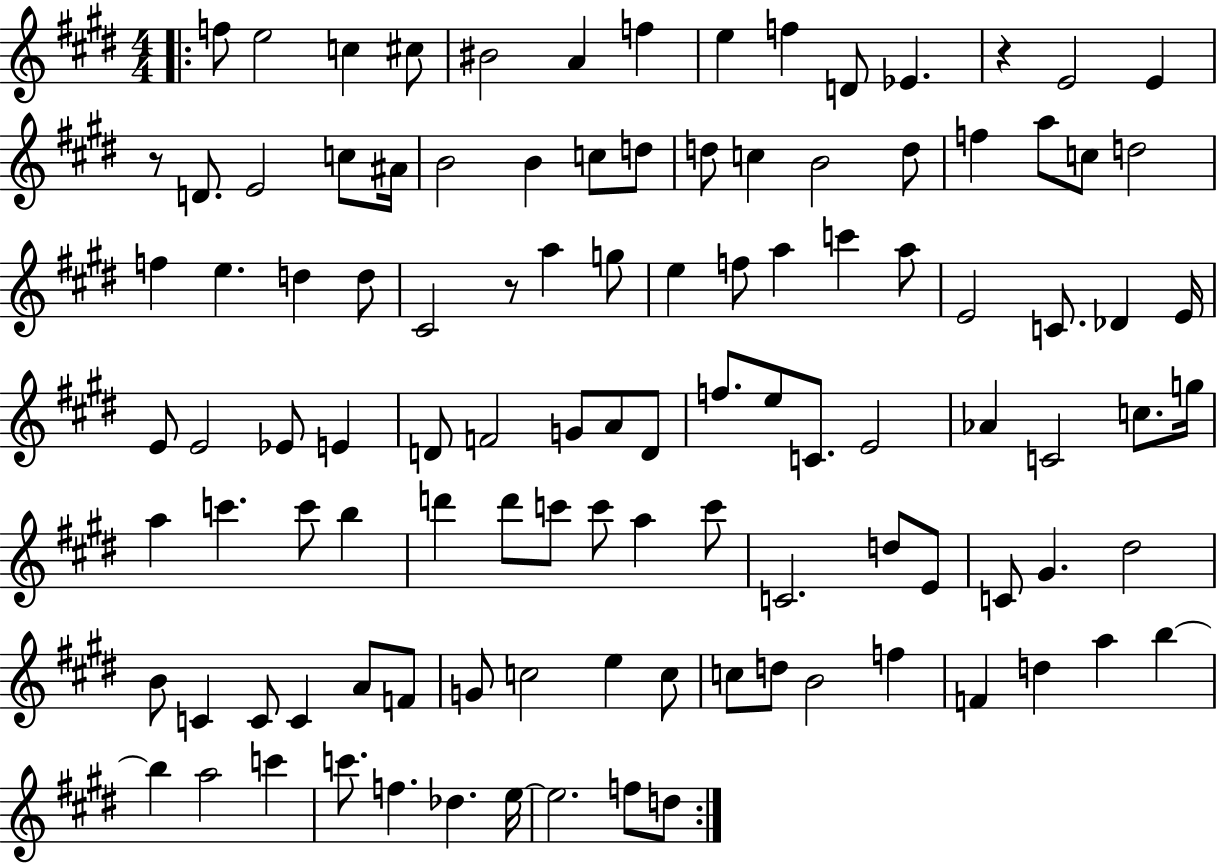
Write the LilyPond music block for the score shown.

{
  \clef treble
  \numericTimeSignature
  \time 4/4
  \key e \major
  \repeat volta 2 { \bar ".|:" f''8 e''2 c''4 cis''8 | bis'2 a'4 f''4 | e''4 f''4 d'8 ees'4. | r4 e'2 e'4 | \break r8 d'8. e'2 c''8 ais'16 | b'2 b'4 c''8 d''8 | d''8 c''4 b'2 d''8 | f''4 a''8 c''8 d''2 | \break f''4 e''4. d''4 d''8 | cis'2 r8 a''4 g''8 | e''4 f''8 a''4 c'''4 a''8 | e'2 c'8. des'4 e'16 | \break e'8 e'2 ees'8 e'4 | d'8 f'2 g'8 a'8 d'8 | f''8. e''8 c'8. e'2 | aes'4 c'2 c''8. g''16 | \break a''4 c'''4. c'''8 b''4 | d'''4 d'''8 c'''8 c'''8 a''4 c'''8 | c'2. d''8 e'8 | c'8 gis'4. dis''2 | \break b'8 c'4 c'8 c'4 a'8 f'8 | g'8 c''2 e''4 c''8 | c''8 d''8 b'2 f''4 | f'4 d''4 a''4 b''4~ | \break b''4 a''2 c'''4 | c'''8. f''4. des''4. e''16~ | e''2. f''8 d''8 | }
}